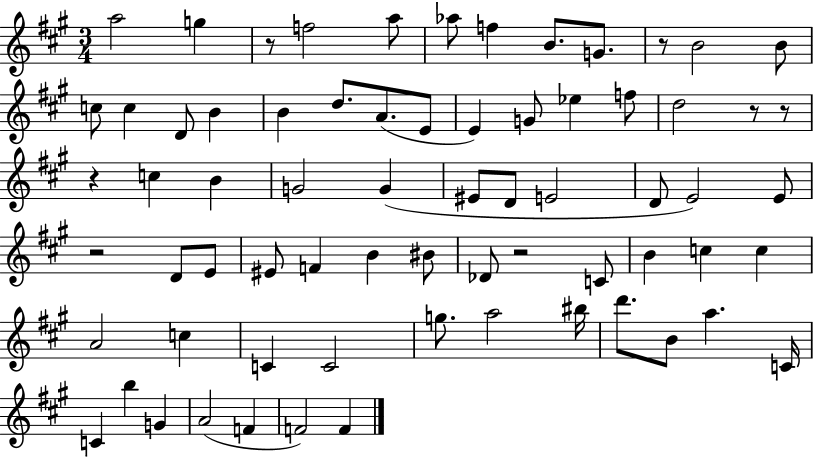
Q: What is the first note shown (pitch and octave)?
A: A5